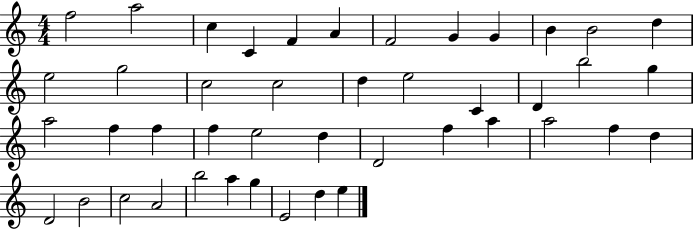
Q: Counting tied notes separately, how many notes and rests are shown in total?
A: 44